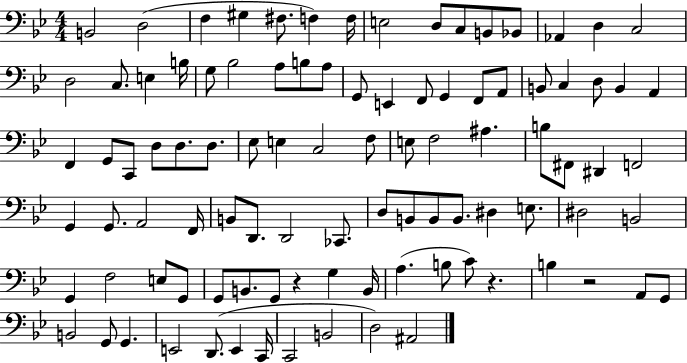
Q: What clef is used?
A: bass